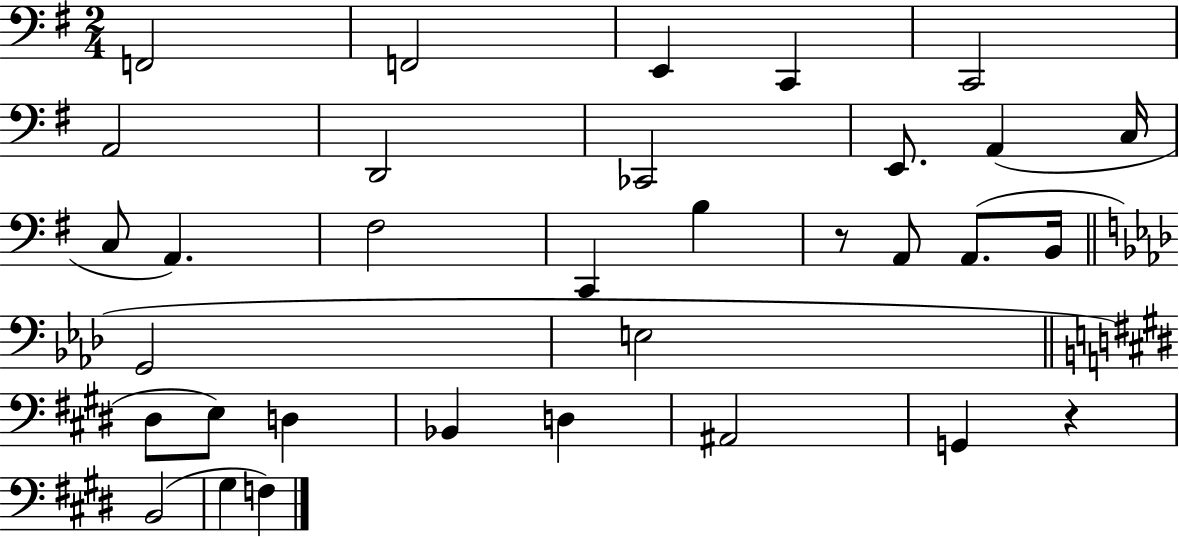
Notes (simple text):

F2/h F2/h E2/q C2/q C2/h A2/h D2/h Cb2/h E2/e. A2/q C3/s C3/e A2/q. F#3/h C2/q B3/q R/e A2/e A2/e. B2/s G2/h E3/h D#3/e E3/e D3/q Bb2/q D3/q A#2/h G2/q R/q B2/h G#3/q F3/q